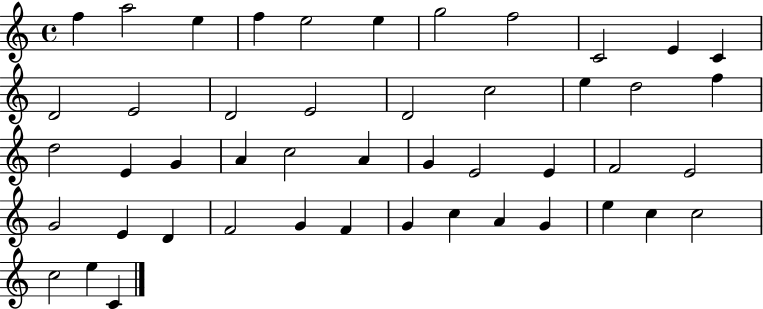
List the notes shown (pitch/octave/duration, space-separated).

F5/q A5/h E5/q F5/q E5/h E5/q G5/h F5/h C4/h E4/q C4/q D4/h E4/h D4/h E4/h D4/h C5/h E5/q D5/h F5/q D5/h E4/q G4/q A4/q C5/h A4/q G4/q E4/h E4/q F4/h E4/h G4/h E4/q D4/q F4/h G4/q F4/q G4/q C5/q A4/q G4/q E5/q C5/q C5/h C5/h E5/q C4/q